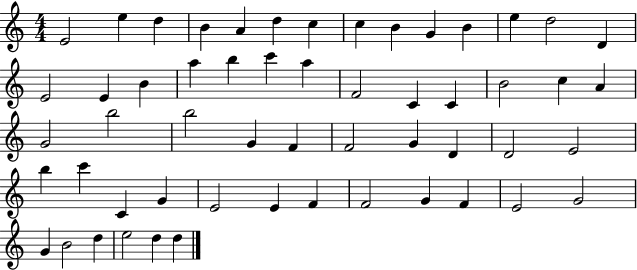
{
  \clef treble
  \numericTimeSignature
  \time 4/4
  \key c \major
  e'2 e''4 d''4 | b'4 a'4 d''4 c''4 | c''4 b'4 g'4 b'4 | e''4 d''2 d'4 | \break e'2 e'4 b'4 | a''4 b''4 c'''4 a''4 | f'2 c'4 c'4 | b'2 c''4 a'4 | \break g'2 b''2 | b''2 g'4 f'4 | f'2 g'4 d'4 | d'2 e'2 | \break b''4 c'''4 c'4 g'4 | e'2 e'4 f'4 | f'2 g'4 f'4 | e'2 g'2 | \break g'4 b'2 d''4 | e''2 d''4 d''4 | \bar "|."
}